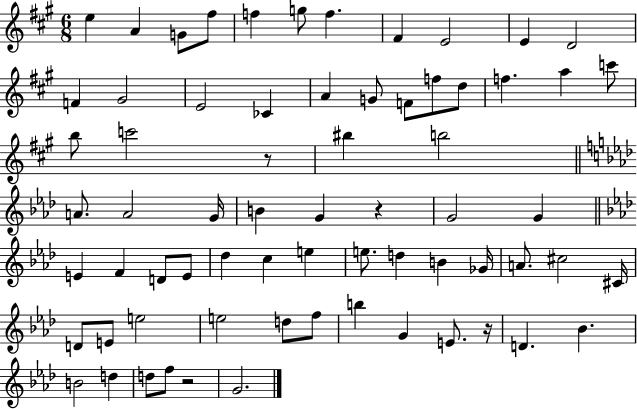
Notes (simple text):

E5/q A4/q G4/e F#5/e F5/q G5/e F5/q. F#4/q E4/h E4/q D4/h F4/q G#4/h E4/h Cb4/q A4/q G4/e F4/e F5/e D5/e F5/q. A5/q C6/e B5/e C6/h R/e B#5/q B5/h A4/e. A4/h G4/s B4/q G4/q R/q G4/h G4/q E4/q F4/q D4/e E4/e Db5/q C5/q E5/q E5/e. D5/q B4/q Gb4/s A4/e. C#5/h C#4/s D4/e E4/e E5/h E5/h D5/e F5/e B5/q G4/q E4/e. R/s D4/q. Bb4/q. B4/h D5/q D5/e F5/e R/h G4/h.